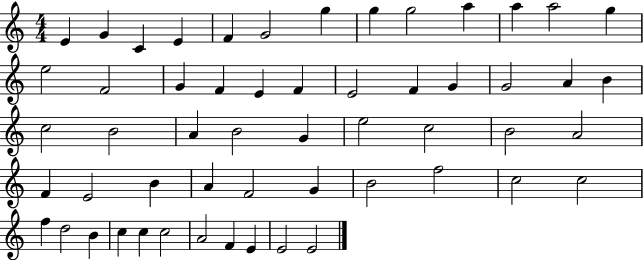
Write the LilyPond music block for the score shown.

{
  \clef treble
  \numericTimeSignature
  \time 4/4
  \key c \major
  e'4 g'4 c'4 e'4 | f'4 g'2 g''4 | g''4 g''2 a''4 | a''4 a''2 g''4 | \break e''2 f'2 | g'4 f'4 e'4 f'4 | e'2 f'4 g'4 | g'2 a'4 b'4 | \break c''2 b'2 | a'4 b'2 g'4 | e''2 c''2 | b'2 a'2 | \break f'4 e'2 b'4 | a'4 f'2 g'4 | b'2 f''2 | c''2 c''2 | \break f''4 d''2 b'4 | c''4 c''4 c''2 | a'2 f'4 e'4 | e'2 e'2 | \break \bar "|."
}